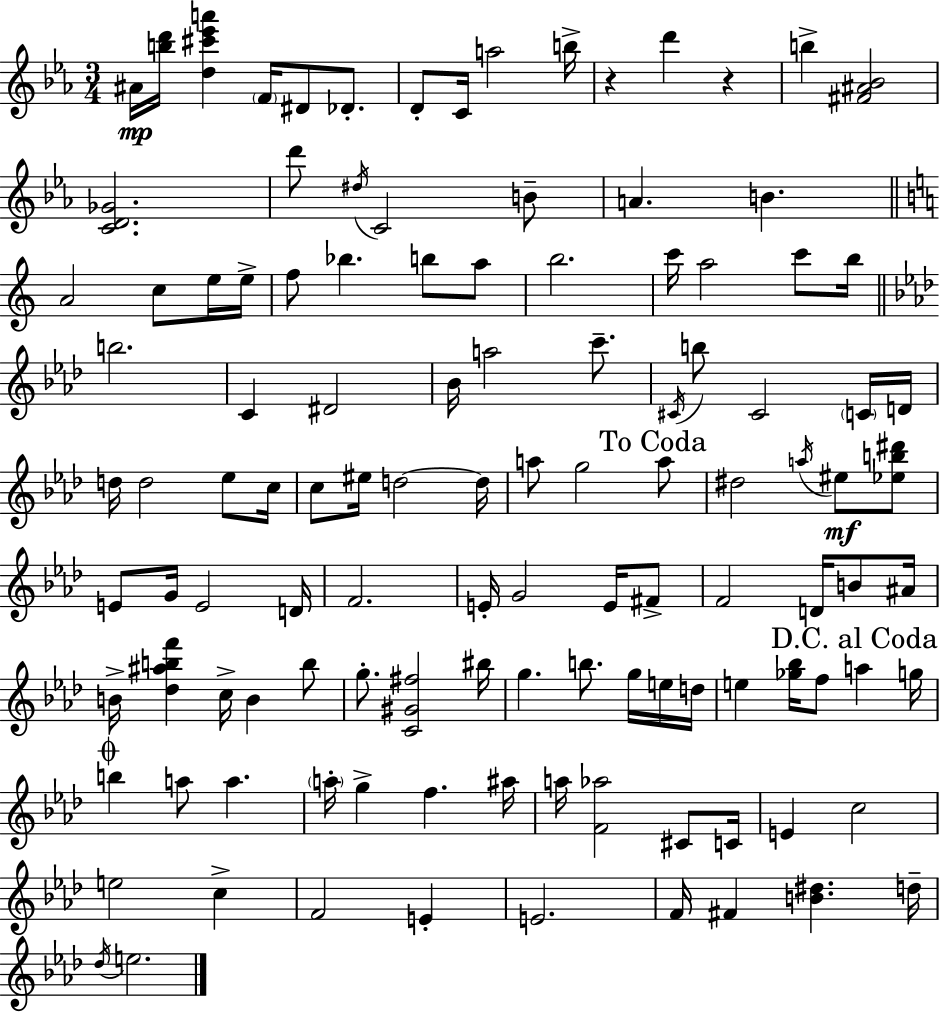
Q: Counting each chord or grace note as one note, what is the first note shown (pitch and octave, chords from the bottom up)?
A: A#4